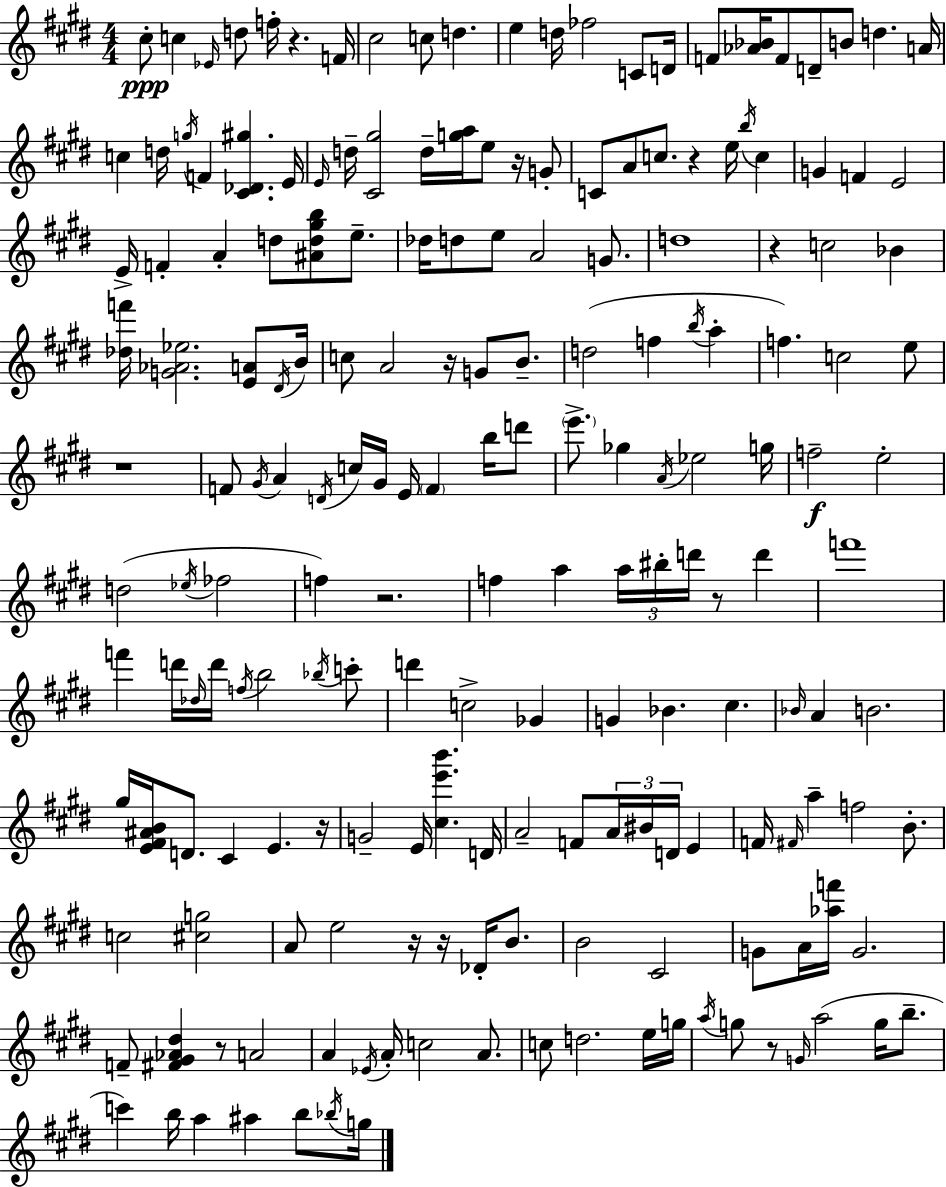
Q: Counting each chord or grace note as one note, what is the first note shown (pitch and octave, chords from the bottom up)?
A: C#5